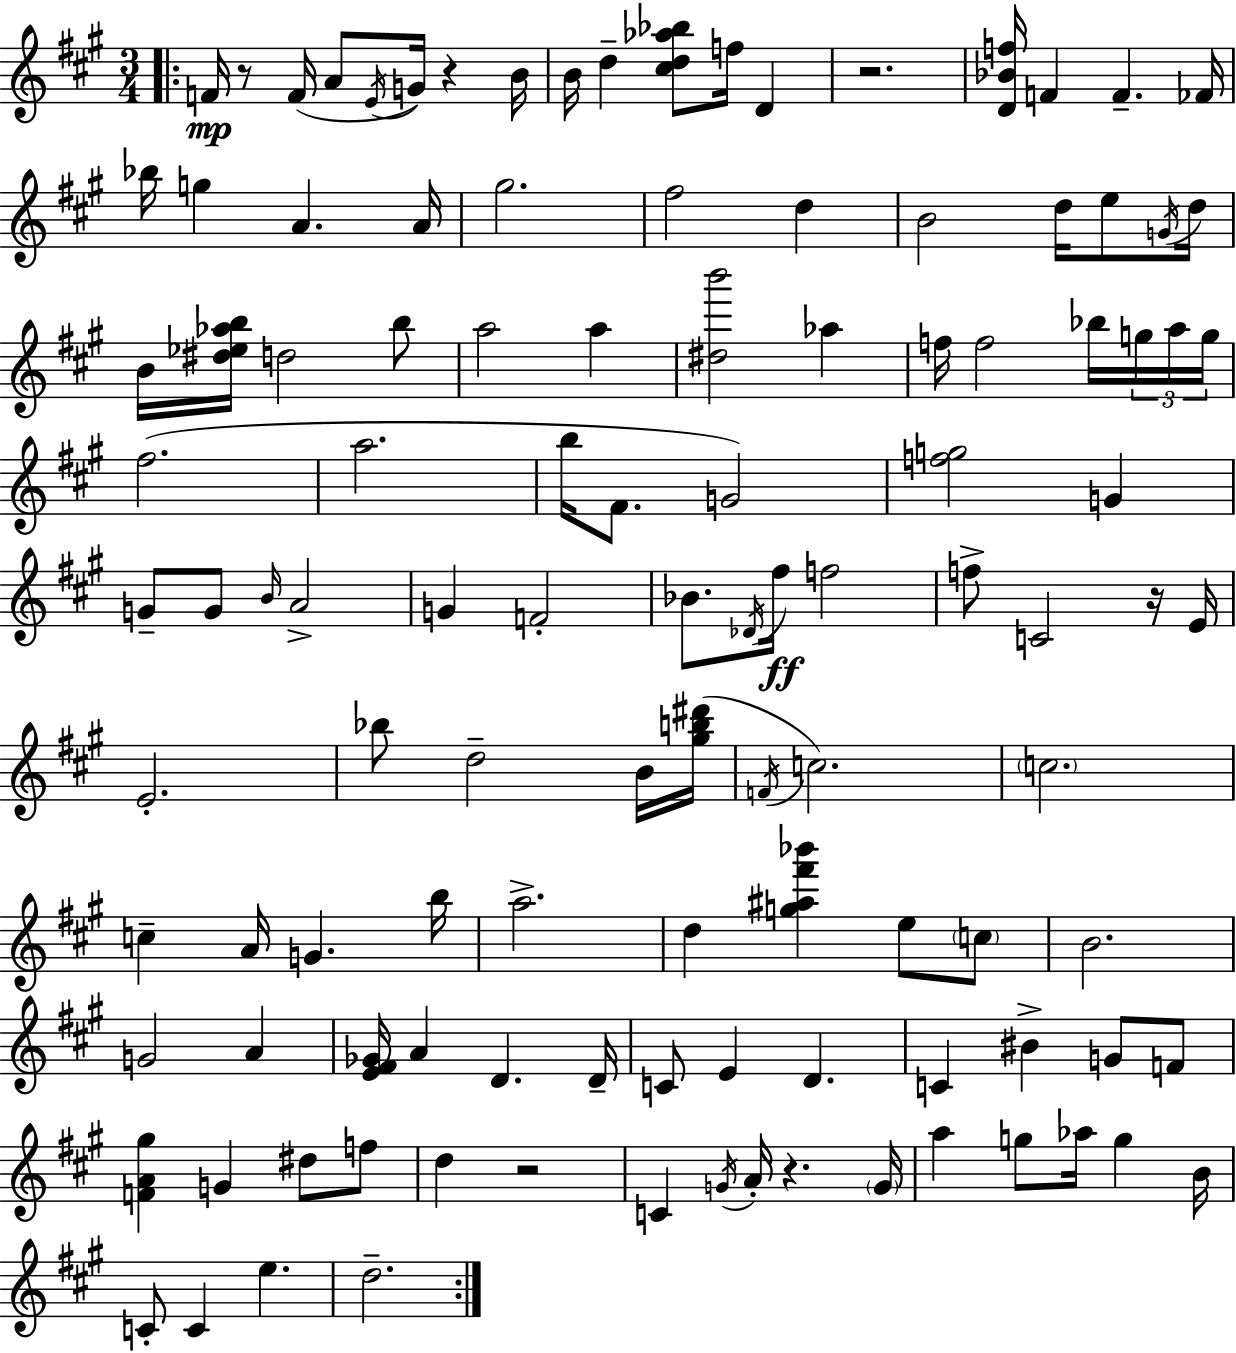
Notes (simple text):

F4/s R/e F4/s A4/e {E4/s} G4/s R/q B4/s B4/s D5/q [C#5,D5,Ab5,Bb5]/e F5/s D4/q R/h. [D4,Bb4,F5]/s F4/q F4/q. Fb4/s Bb5/s G5/q A4/q. A4/s G#5/h. F#5/h D5/q B4/h D5/s E5/e {G4/s} D5/s B4/s [D#5,Eb5,Ab5,B5]/s D5/h B5/e A5/h A5/q [D#5,B6]/h Ab5/q F5/s F5/h Bb5/s 3(G5/s A5/s G5/s) F#5/h. A5/h. B5/s F#4/e. G4/h [F5,G5]/h G4/q G4/e G4/e {B4/s} A4/h G4/q F4/h Bb4/e. {Db4/s} F#5/s F5/h F5/e C4/h R/s E4/s E4/h. Bb5/e D5/h B4/s [G#5,B5,D#6]/s {F4/s} C5/h. C5/h. C5/q A4/s G4/q. B5/s A5/h. D5/q [G5,A#5,F#6,Bb6]/q E5/e C5/e B4/h. G4/h A4/q [E4,F#4,Gb4]/s A4/q D4/q. D4/s C4/e E4/q D4/q. C4/q B#4/q G4/e F4/e [F4,A4,G#5]/q G4/q D#5/e F5/e D5/q R/h C4/q {G4/s} A4/s R/q. G4/s A5/q G5/e Ab5/s G5/q B4/s C4/e C4/q E5/q. D5/h.